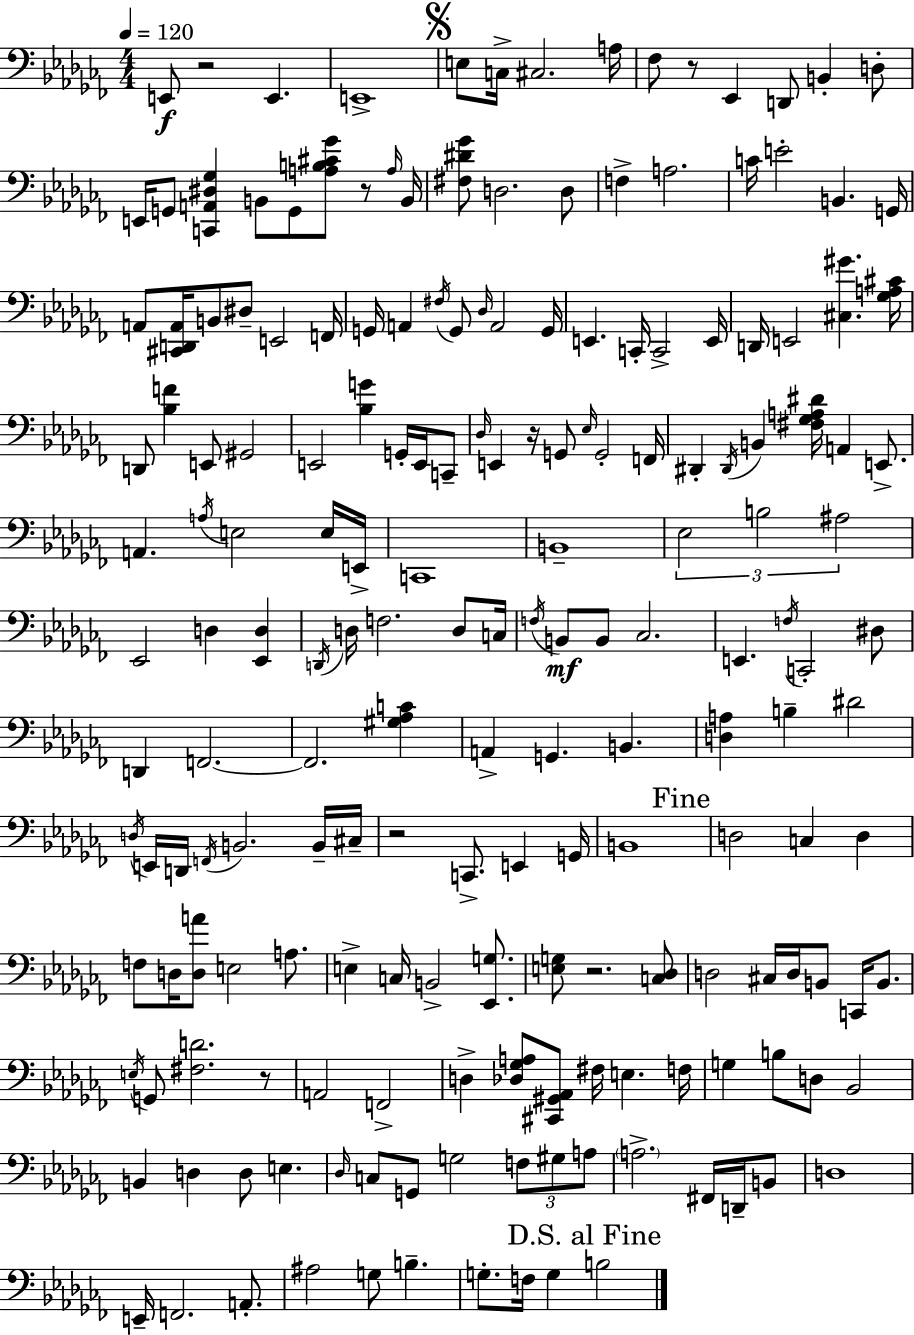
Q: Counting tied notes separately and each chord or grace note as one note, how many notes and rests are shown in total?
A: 186